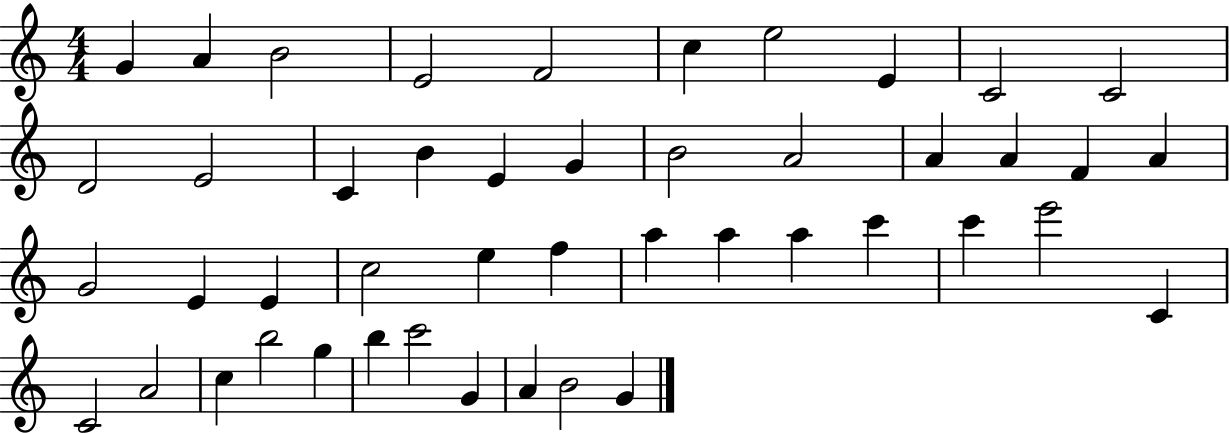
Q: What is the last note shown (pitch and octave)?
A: G4